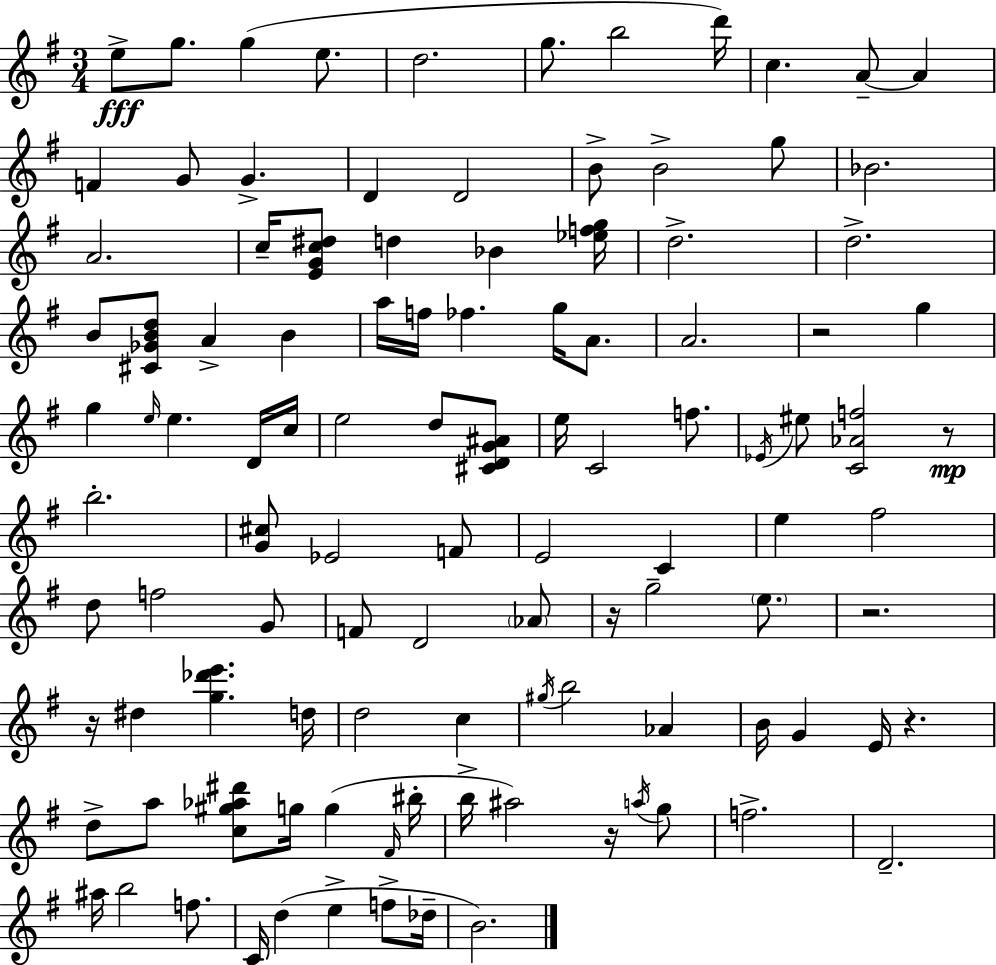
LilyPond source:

{
  \clef treble
  \numericTimeSignature
  \time 3/4
  \key g \major
  e''8->\fff g''8. g''4( e''8. | d''2. | g''8. b''2 d'''16) | c''4. a'8--~ a'4 | \break f'4 g'8 g'4.-> | d'4 d'2 | b'8-> b'2-> g''8 | bes'2. | \break a'2. | c''16-- <e' g' c'' dis''>8 d''4 bes'4 <ees'' f'' g''>16 | d''2.-> | d''2.-> | \break b'8 <cis' ges' b' d''>8 a'4-> b'4 | a''16 f''16 fes''4. g''16 a'8. | a'2. | r2 g''4 | \break g''4 \grace { e''16 } e''4. d'16 c''16 | e''2 d''8 <cis' d' g' ais'>8 | e''16 c'2 f''8. | \acciaccatura { ees'16 } eis''8 <c' aes' f''>2 r8\mp | \break b''2.-. | <g' cis''>8 ees'2 f'8 | e'2 c'4 | e''4 fis''2 | \break d''8 f''2 g'8 | f'8 d'2 \parenthesize aes'8 | r16 g''2-- \parenthesize e''8. | r2. | \break r16 dis''4 <g'' des''' e'''>4. d''16 | d''2 c''4 | \acciaccatura { gis''16 } b''2 aes'4 | b'16 g'4 e'16 r4. | \break d''8-> a''8 <c'' gis'' aes'' dis'''>8 g''16 g''4( \grace { fis'16 } bis''16-. | b''16-> ais''2) r16 \acciaccatura { a''16 } g''8 | f''2.-> | d'2.-- | \break ais''16 b''2 f''8. | c'16 d''4( e''4-> f''8-> des''16-- | b'2.) | \bar "|."
}